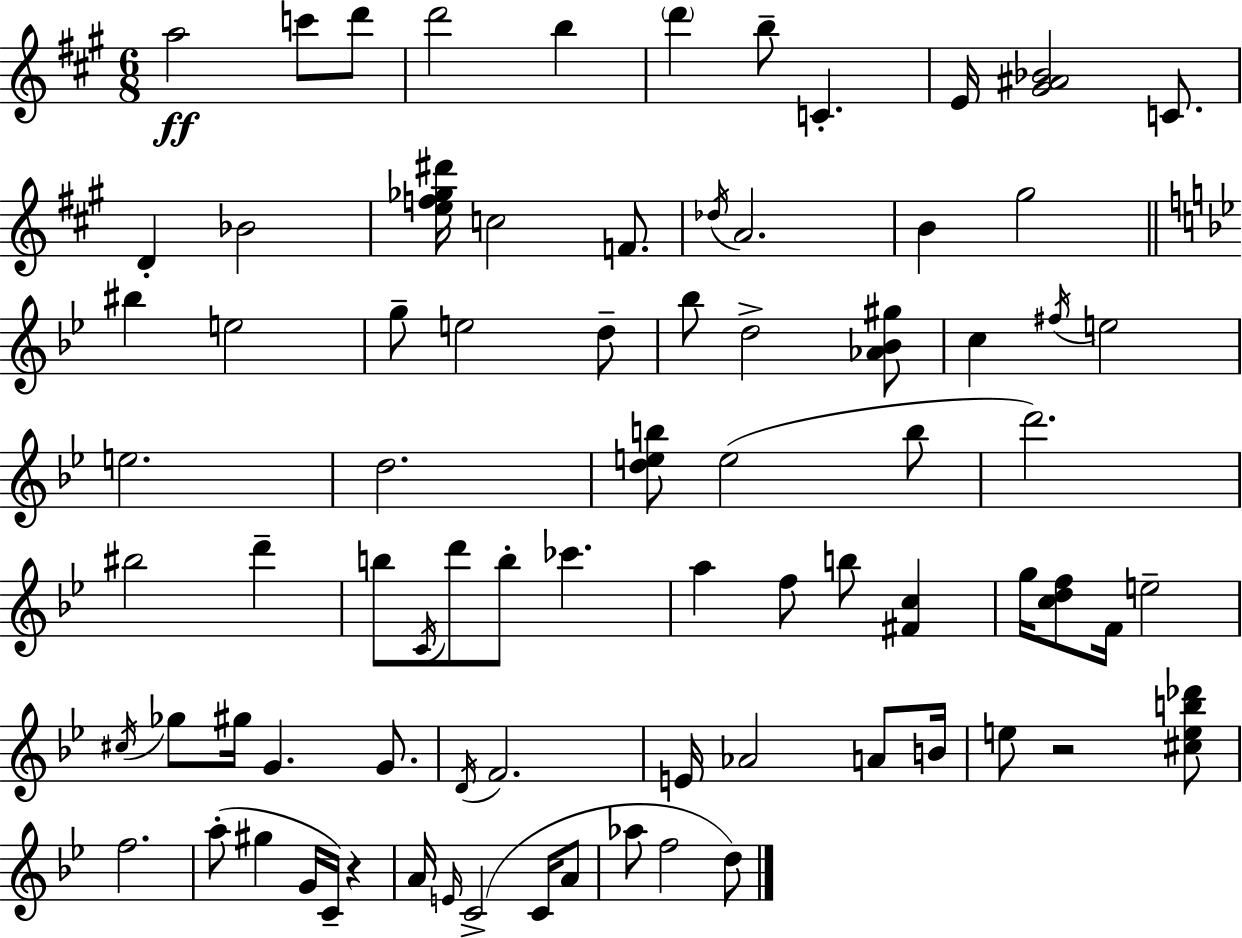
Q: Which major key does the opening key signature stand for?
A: A major